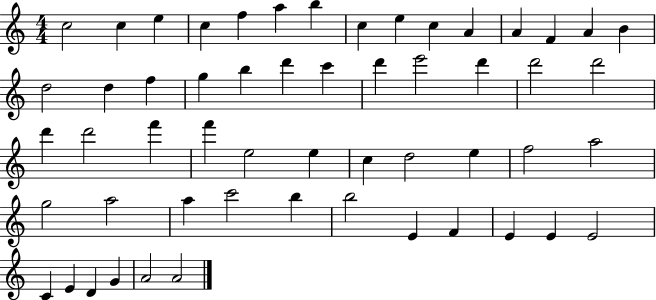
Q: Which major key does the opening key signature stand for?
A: C major